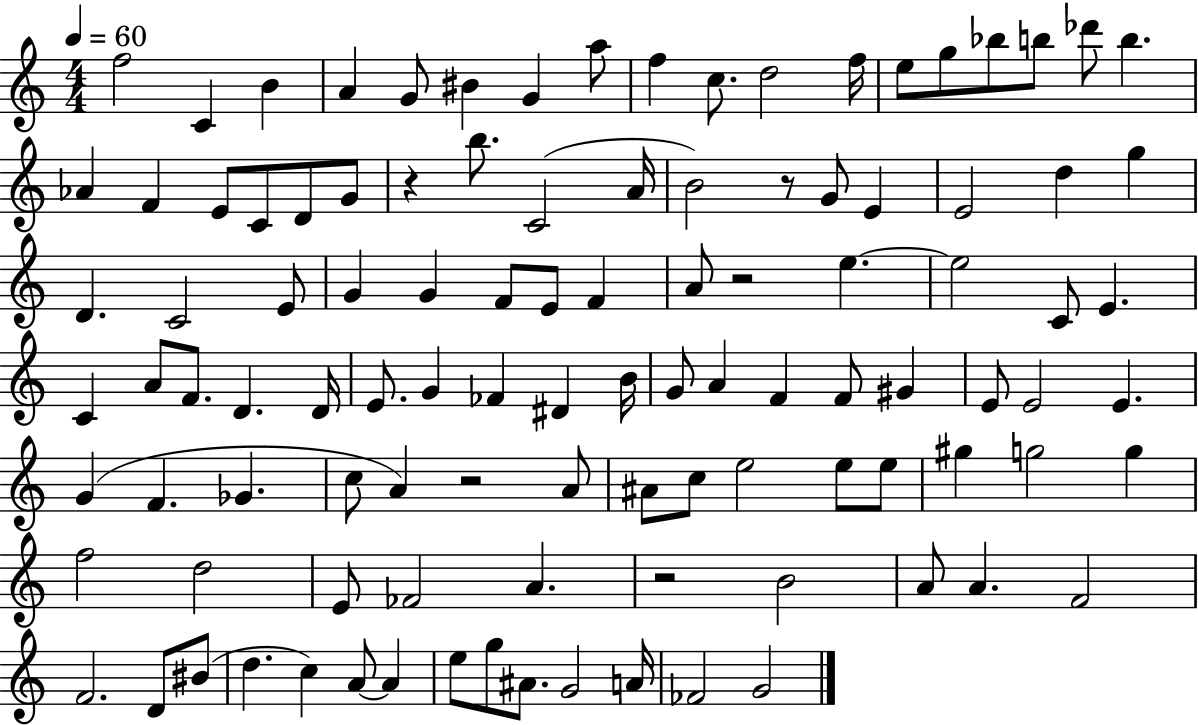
F5/h C4/q B4/q A4/q G4/e B#4/q G4/q A5/e F5/q C5/e. D5/h F5/s E5/e G5/e Bb5/e B5/e Db6/e B5/q. Ab4/q F4/q E4/e C4/e D4/e G4/e R/q B5/e. C4/h A4/s B4/h R/e G4/e E4/q E4/h D5/q G5/q D4/q. C4/h E4/e G4/q G4/q F4/e E4/e F4/q A4/e R/h E5/q. E5/h C4/e E4/q. C4/q A4/e F4/e. D4/q. D4/s E4/e. G4/q Fb4/q D#4/q B4/s G4/e A4/q F4/q F4/e G#4/q E4/e E4/h E4/q. G4/q F4/q. Gb4/q. C5/e A4/q R/h A4/e A#4/e C5/e E5/h E5/e E5/e G#5/q G5/h G5/q F5/h D5/h E4/e Fb4/h A4/q. R/h B4/h A4/e A4/q. F4/h F4/h. D4/e B#4/e D5/q. C5/q A4/e A4/q E5/e G5/e A#4/e. G4/h A4/s Fb4/h G4/h